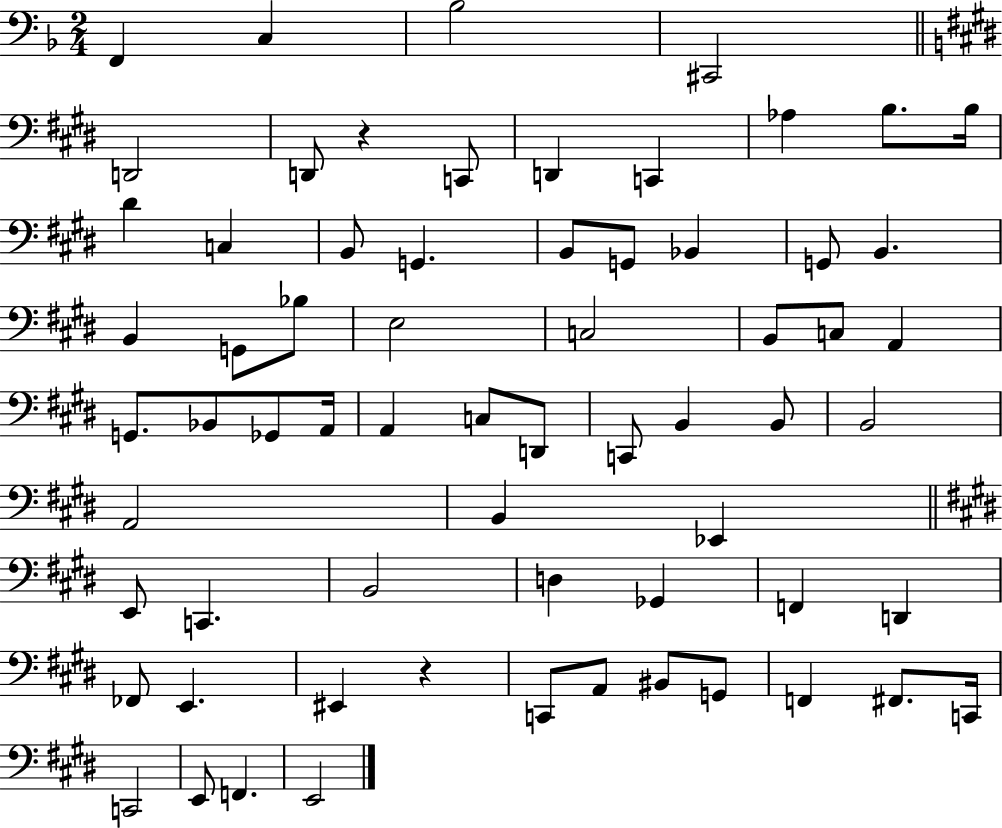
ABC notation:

X:1
T:
M:2/4
L:1/8
K:F clef=bass
F,,2 C,2 | B,4 | ^C,,4 ||
K:E clef=bass
=D,,4 | =D,, z2 =C,, | =D,,2 =C,,2 | _A,2 B,3/2 B,/2 |
D2 =C,2 | B,, =G,,3 | B,, =G,, _B,,2 | =G,, B,,3 |
B,,2 =G,, _B, | E,4 | =C,4 | B,, =C, A,,2 |
=G,,3/2 _B,, _G,, A,,/2 | A,,2 =C, =D,, | =C,, B,,2 B,, | B,,4 |
A,,4 | B,,2 _E,,2 ||
K:E clef=bass
E,, =C,,3 | B,,4 | =D,2 _G,,2 | =F,,2 =D,,2 |
_F,, E,,3 | ^E,,2 z2 | =C,, A,, ^B,, =G,, | =F,,2 ^F,,3/2 =C,,/2 |
=C,,4 | E,, =F,,3 | E,,4 |]